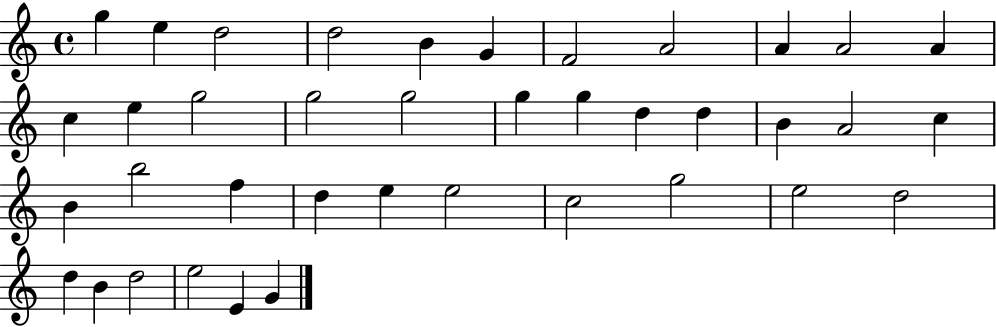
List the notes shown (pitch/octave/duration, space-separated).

G5/q E5/q D5/h D5/h B4/q G4/q F4/h A4/h A4/q A4/h A4/q C5/q E5/q G5/h G5/h G5/h G5/q G5/q D5/q D5/q B4/q A4/h C5/q B4/q B5/h F5/q D5/q E5/q E5/h C5/h G5/h E5/h D5/h D5/q B4/q D5/h E5/h E4/q G4/q